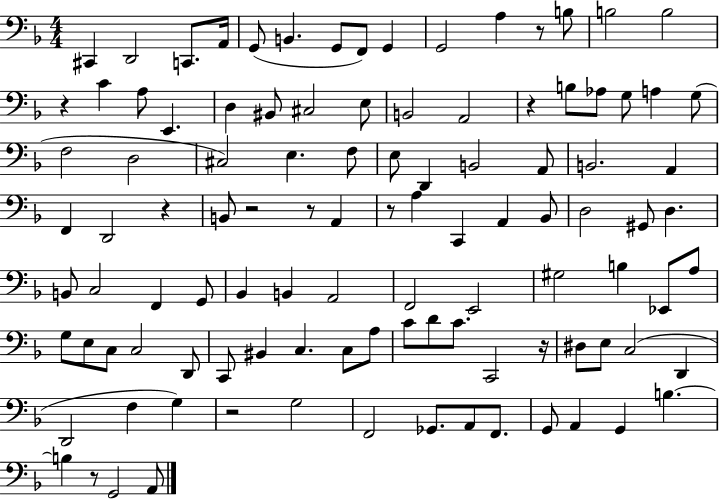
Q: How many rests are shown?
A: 10